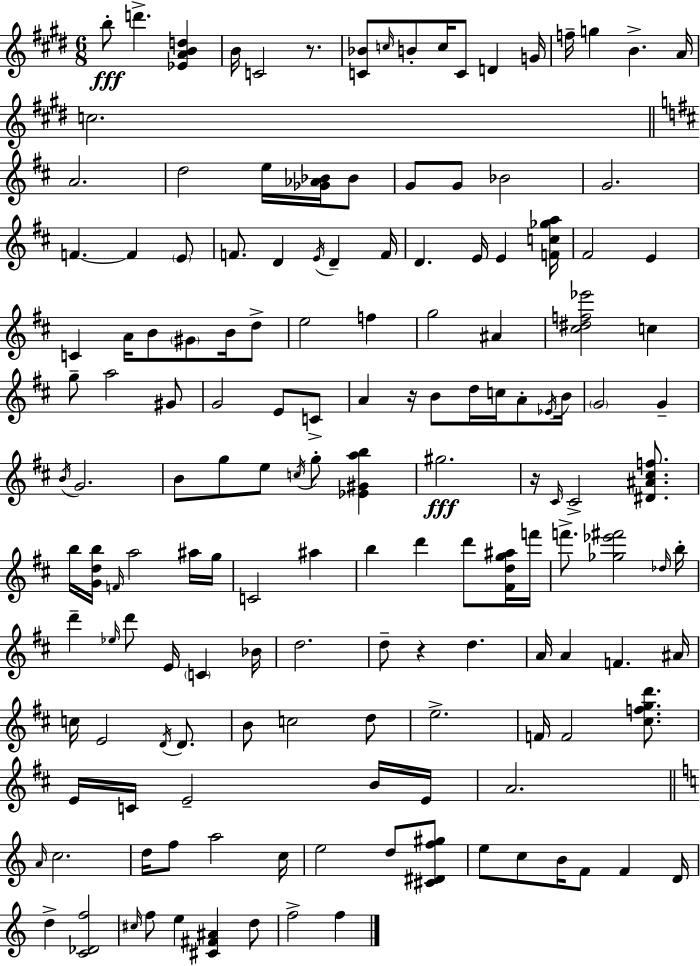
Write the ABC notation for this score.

X:1
T:
M:6/8
L:1/8
K:E
!fff!.b !accent!=d'3 [_EAB=d]2 | B/2 =C4 z3/2 | [=C_B] {=c/2} .=B =c/2 =C =D2 =G/2 | !tenuto!=f/2 =g2 !accent!B3 A/2 |
=c6 ||
K:D
A6 | d4 e/2 [_G_A_B]/2 _B | G G _B4 | G6 |
=F3- =F2 E | =F3/2 D2 {/E/2} !tenuto!D2 =F/2 | D3 E/2 E2 [=F=c_ga]/2 | F4 E2 |
=C2 A/2 B ^G B/2 !accent!d | e4 =f2 | g4 ^A2 | [c^d=f_e']4 =c2 |
!tenuto!g a4 ^G | G4 E !accent!=C | A2 z/2 B d/2 =c/2 .A {/_E/2} B/2 | G4 !tenuto!G2 |
{/B/2} G6 | B g e {/=c/2} .g [_E^Gab]2 | !fff!^g6 | z/2 {C/2} !accent!C4 [^D^Ac=f]3/2 |
b/2 [Gdb]/2 {=F/2} a4 ^a/2 g/2 | =C4 ^a2 | b2 d'2 d' [Fdg^a]/2 =f'/2 | !accent!=f'3/2 [_g_e'^f']4 {_d/2} .b/2 |
!tenuto!d'2 {_e/2} d' =E/2 =C2 _B/2 | d6 | !tenuto!d z2 d3 | A/2 A2 =F3 ^A/2 |
=c/2 E4 {/D/2} D3/2 | B =c4 d | !accent!e6 | =F/2 =F4 [c=fgd']3/2 |
E/2 =C/2 !tenuto!E4 B/2 E/2 | A6 ||
K:Am
{A/2} c6 | d/2 f a4 c/2 | e4 d [^C^Df^g] | e c B/2 F F2 D/2 |
!accent!d2 [C_Df]4 | {^c/2} f e2 [^C^F^A]2 d | !accent!f4 f2 |]